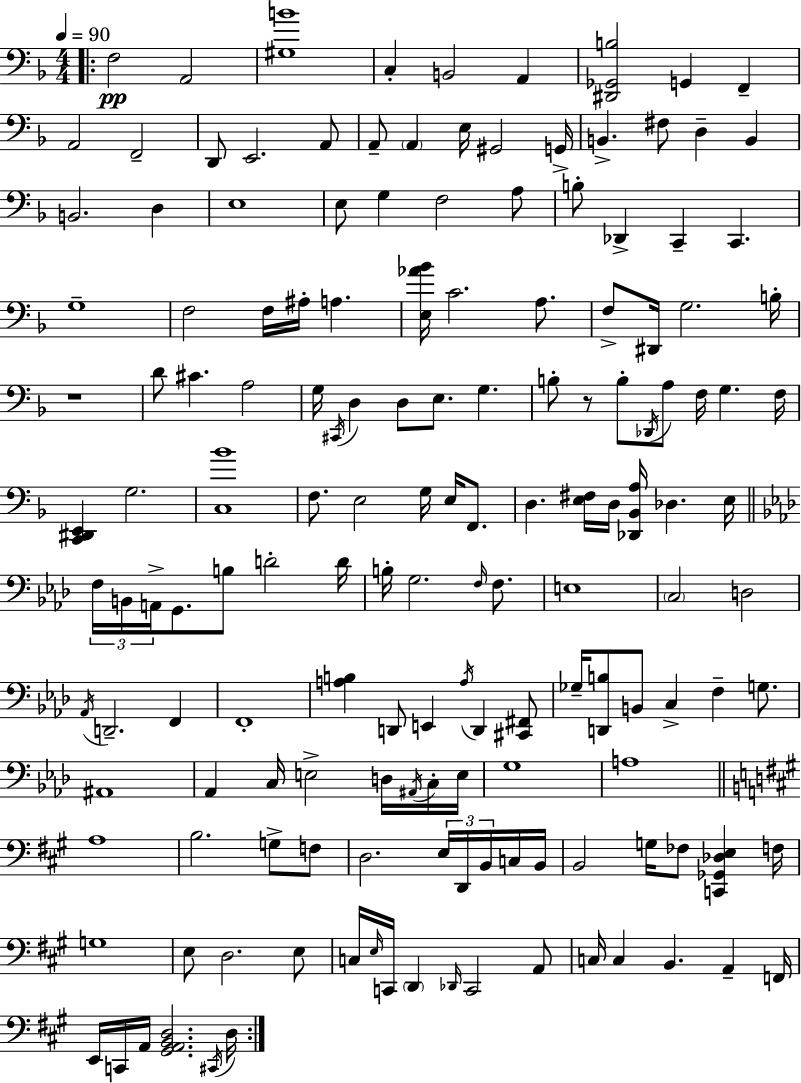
{
  \clef bass
  \numericTimeSignature
  \time 4/4
  \key d \minor
  \tempo 4 = 90
  \repeat volta 2 { \bar ".|:" f2\pp a,2 | <gis b'>1 | c4-. b,2 a,4 | <dis, ges, b>2 g,4 f,4-- | \break a,2 f,2-- | d,8 e,2. a,8 | a,8-- \parenthesize a,4 e16 gis,2 g,16-> | b,4.-> fis8 d4-- b,4 | \break b,2. d4 | e1 | e8 g4 f2 a8 | b8-. des,4-> c,4-- c,4. | \break g1-- | f2 f16 ais16-. a4. | <e aes' bes'>16 c'2. a8. | f8-> dis,16 g2. b16-. | \break r1 | d'8 cis'4. a2 | g16 \acciaccatura { cis,16 } d4 d8 e8. g4. | b8-. r8 b8-. \acciaccatura { des,16 } a8 f16 g4. f16 | \break <c, dis, e,>4 g2. | <c bes'>1 | f8. e2 g16 e16 f,8. | d4. <e fis>16 d16 <des, bes, a>16 des4. e16 | \break \bar "||" \break \key aes \major \tuplet 3/2 { f16 b,16 a,16-> } g,8. b8 d'2-. d'16 | b16-. g2. \grace { f16 } f8. | e1 | \parenthesize c2 d2 | \break \acciaccatura { aes,16 } d,2.-- f,4 | f,1-. | <a b>4 d,8 e,4 \acciaccatura { a16 } d,4 <cis, fis,>8 | ges16-- <d, b>8 b,8 c4-> f4-- g8. | \break ais,1 | aes,4 c16 e2-> d16 \acciaccatura { ais,16 } c16-. e16 | g1 | a1 | \break \bar "||" \break \key a \major a1 | b2. g8-> f8 | d2. \tuplet 3/2 { e16 d,16 b,16 } c16 b,16 | b,2 g16 fes8 <c, ges, des e>4 f16 | \break g1 | e8 d2. e8 | c16 \grace { e16 } c,16 \parenthesize d,4 \grace { des,16 } c,2 a,8 | c16 c4 b,4. a,4-- f,16 | \break e,16 c,16 a,16 <gis, a, b, d>2. \acciaccatura { cis,16 } d16 | }
}